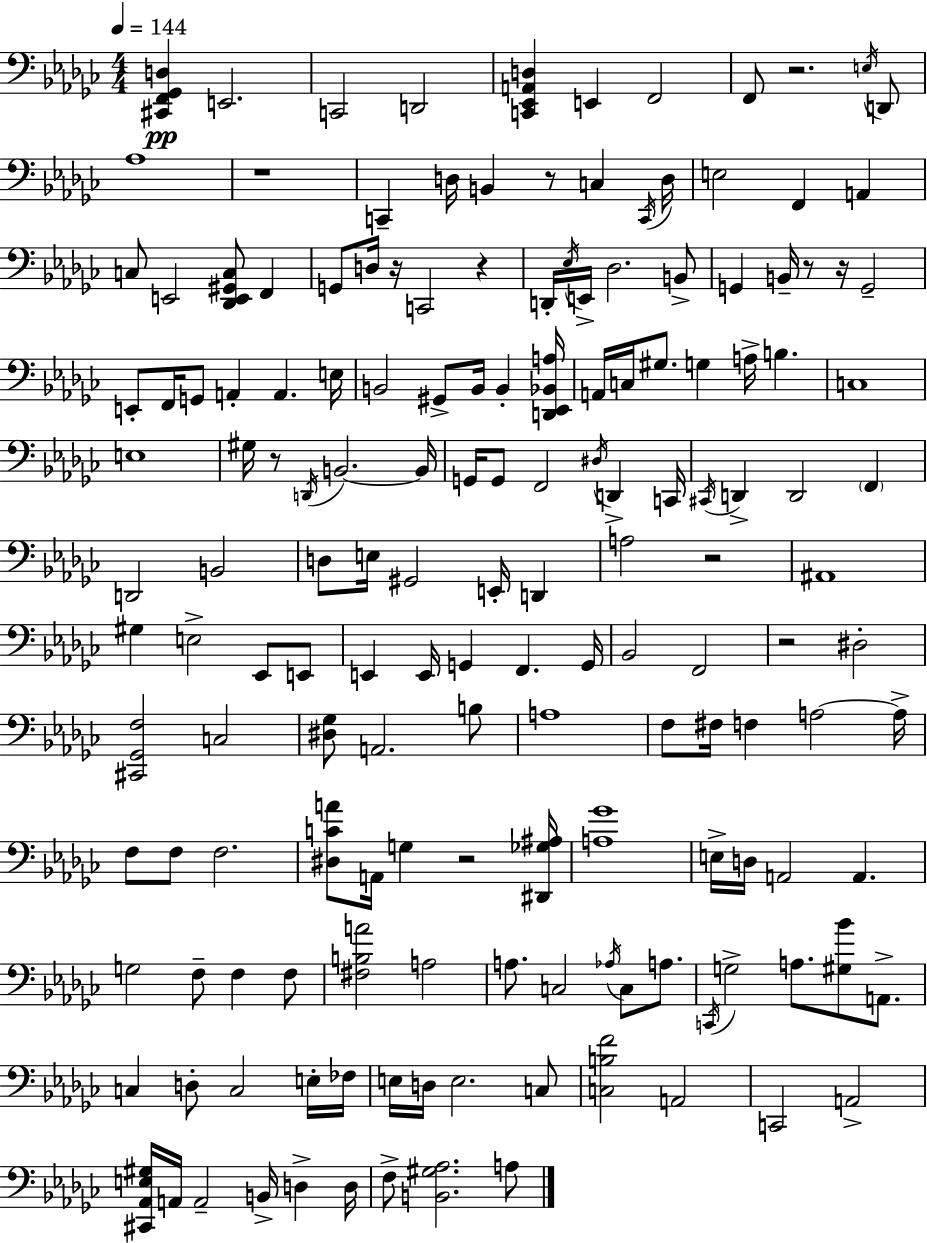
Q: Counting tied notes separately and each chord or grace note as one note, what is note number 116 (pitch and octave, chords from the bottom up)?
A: F3